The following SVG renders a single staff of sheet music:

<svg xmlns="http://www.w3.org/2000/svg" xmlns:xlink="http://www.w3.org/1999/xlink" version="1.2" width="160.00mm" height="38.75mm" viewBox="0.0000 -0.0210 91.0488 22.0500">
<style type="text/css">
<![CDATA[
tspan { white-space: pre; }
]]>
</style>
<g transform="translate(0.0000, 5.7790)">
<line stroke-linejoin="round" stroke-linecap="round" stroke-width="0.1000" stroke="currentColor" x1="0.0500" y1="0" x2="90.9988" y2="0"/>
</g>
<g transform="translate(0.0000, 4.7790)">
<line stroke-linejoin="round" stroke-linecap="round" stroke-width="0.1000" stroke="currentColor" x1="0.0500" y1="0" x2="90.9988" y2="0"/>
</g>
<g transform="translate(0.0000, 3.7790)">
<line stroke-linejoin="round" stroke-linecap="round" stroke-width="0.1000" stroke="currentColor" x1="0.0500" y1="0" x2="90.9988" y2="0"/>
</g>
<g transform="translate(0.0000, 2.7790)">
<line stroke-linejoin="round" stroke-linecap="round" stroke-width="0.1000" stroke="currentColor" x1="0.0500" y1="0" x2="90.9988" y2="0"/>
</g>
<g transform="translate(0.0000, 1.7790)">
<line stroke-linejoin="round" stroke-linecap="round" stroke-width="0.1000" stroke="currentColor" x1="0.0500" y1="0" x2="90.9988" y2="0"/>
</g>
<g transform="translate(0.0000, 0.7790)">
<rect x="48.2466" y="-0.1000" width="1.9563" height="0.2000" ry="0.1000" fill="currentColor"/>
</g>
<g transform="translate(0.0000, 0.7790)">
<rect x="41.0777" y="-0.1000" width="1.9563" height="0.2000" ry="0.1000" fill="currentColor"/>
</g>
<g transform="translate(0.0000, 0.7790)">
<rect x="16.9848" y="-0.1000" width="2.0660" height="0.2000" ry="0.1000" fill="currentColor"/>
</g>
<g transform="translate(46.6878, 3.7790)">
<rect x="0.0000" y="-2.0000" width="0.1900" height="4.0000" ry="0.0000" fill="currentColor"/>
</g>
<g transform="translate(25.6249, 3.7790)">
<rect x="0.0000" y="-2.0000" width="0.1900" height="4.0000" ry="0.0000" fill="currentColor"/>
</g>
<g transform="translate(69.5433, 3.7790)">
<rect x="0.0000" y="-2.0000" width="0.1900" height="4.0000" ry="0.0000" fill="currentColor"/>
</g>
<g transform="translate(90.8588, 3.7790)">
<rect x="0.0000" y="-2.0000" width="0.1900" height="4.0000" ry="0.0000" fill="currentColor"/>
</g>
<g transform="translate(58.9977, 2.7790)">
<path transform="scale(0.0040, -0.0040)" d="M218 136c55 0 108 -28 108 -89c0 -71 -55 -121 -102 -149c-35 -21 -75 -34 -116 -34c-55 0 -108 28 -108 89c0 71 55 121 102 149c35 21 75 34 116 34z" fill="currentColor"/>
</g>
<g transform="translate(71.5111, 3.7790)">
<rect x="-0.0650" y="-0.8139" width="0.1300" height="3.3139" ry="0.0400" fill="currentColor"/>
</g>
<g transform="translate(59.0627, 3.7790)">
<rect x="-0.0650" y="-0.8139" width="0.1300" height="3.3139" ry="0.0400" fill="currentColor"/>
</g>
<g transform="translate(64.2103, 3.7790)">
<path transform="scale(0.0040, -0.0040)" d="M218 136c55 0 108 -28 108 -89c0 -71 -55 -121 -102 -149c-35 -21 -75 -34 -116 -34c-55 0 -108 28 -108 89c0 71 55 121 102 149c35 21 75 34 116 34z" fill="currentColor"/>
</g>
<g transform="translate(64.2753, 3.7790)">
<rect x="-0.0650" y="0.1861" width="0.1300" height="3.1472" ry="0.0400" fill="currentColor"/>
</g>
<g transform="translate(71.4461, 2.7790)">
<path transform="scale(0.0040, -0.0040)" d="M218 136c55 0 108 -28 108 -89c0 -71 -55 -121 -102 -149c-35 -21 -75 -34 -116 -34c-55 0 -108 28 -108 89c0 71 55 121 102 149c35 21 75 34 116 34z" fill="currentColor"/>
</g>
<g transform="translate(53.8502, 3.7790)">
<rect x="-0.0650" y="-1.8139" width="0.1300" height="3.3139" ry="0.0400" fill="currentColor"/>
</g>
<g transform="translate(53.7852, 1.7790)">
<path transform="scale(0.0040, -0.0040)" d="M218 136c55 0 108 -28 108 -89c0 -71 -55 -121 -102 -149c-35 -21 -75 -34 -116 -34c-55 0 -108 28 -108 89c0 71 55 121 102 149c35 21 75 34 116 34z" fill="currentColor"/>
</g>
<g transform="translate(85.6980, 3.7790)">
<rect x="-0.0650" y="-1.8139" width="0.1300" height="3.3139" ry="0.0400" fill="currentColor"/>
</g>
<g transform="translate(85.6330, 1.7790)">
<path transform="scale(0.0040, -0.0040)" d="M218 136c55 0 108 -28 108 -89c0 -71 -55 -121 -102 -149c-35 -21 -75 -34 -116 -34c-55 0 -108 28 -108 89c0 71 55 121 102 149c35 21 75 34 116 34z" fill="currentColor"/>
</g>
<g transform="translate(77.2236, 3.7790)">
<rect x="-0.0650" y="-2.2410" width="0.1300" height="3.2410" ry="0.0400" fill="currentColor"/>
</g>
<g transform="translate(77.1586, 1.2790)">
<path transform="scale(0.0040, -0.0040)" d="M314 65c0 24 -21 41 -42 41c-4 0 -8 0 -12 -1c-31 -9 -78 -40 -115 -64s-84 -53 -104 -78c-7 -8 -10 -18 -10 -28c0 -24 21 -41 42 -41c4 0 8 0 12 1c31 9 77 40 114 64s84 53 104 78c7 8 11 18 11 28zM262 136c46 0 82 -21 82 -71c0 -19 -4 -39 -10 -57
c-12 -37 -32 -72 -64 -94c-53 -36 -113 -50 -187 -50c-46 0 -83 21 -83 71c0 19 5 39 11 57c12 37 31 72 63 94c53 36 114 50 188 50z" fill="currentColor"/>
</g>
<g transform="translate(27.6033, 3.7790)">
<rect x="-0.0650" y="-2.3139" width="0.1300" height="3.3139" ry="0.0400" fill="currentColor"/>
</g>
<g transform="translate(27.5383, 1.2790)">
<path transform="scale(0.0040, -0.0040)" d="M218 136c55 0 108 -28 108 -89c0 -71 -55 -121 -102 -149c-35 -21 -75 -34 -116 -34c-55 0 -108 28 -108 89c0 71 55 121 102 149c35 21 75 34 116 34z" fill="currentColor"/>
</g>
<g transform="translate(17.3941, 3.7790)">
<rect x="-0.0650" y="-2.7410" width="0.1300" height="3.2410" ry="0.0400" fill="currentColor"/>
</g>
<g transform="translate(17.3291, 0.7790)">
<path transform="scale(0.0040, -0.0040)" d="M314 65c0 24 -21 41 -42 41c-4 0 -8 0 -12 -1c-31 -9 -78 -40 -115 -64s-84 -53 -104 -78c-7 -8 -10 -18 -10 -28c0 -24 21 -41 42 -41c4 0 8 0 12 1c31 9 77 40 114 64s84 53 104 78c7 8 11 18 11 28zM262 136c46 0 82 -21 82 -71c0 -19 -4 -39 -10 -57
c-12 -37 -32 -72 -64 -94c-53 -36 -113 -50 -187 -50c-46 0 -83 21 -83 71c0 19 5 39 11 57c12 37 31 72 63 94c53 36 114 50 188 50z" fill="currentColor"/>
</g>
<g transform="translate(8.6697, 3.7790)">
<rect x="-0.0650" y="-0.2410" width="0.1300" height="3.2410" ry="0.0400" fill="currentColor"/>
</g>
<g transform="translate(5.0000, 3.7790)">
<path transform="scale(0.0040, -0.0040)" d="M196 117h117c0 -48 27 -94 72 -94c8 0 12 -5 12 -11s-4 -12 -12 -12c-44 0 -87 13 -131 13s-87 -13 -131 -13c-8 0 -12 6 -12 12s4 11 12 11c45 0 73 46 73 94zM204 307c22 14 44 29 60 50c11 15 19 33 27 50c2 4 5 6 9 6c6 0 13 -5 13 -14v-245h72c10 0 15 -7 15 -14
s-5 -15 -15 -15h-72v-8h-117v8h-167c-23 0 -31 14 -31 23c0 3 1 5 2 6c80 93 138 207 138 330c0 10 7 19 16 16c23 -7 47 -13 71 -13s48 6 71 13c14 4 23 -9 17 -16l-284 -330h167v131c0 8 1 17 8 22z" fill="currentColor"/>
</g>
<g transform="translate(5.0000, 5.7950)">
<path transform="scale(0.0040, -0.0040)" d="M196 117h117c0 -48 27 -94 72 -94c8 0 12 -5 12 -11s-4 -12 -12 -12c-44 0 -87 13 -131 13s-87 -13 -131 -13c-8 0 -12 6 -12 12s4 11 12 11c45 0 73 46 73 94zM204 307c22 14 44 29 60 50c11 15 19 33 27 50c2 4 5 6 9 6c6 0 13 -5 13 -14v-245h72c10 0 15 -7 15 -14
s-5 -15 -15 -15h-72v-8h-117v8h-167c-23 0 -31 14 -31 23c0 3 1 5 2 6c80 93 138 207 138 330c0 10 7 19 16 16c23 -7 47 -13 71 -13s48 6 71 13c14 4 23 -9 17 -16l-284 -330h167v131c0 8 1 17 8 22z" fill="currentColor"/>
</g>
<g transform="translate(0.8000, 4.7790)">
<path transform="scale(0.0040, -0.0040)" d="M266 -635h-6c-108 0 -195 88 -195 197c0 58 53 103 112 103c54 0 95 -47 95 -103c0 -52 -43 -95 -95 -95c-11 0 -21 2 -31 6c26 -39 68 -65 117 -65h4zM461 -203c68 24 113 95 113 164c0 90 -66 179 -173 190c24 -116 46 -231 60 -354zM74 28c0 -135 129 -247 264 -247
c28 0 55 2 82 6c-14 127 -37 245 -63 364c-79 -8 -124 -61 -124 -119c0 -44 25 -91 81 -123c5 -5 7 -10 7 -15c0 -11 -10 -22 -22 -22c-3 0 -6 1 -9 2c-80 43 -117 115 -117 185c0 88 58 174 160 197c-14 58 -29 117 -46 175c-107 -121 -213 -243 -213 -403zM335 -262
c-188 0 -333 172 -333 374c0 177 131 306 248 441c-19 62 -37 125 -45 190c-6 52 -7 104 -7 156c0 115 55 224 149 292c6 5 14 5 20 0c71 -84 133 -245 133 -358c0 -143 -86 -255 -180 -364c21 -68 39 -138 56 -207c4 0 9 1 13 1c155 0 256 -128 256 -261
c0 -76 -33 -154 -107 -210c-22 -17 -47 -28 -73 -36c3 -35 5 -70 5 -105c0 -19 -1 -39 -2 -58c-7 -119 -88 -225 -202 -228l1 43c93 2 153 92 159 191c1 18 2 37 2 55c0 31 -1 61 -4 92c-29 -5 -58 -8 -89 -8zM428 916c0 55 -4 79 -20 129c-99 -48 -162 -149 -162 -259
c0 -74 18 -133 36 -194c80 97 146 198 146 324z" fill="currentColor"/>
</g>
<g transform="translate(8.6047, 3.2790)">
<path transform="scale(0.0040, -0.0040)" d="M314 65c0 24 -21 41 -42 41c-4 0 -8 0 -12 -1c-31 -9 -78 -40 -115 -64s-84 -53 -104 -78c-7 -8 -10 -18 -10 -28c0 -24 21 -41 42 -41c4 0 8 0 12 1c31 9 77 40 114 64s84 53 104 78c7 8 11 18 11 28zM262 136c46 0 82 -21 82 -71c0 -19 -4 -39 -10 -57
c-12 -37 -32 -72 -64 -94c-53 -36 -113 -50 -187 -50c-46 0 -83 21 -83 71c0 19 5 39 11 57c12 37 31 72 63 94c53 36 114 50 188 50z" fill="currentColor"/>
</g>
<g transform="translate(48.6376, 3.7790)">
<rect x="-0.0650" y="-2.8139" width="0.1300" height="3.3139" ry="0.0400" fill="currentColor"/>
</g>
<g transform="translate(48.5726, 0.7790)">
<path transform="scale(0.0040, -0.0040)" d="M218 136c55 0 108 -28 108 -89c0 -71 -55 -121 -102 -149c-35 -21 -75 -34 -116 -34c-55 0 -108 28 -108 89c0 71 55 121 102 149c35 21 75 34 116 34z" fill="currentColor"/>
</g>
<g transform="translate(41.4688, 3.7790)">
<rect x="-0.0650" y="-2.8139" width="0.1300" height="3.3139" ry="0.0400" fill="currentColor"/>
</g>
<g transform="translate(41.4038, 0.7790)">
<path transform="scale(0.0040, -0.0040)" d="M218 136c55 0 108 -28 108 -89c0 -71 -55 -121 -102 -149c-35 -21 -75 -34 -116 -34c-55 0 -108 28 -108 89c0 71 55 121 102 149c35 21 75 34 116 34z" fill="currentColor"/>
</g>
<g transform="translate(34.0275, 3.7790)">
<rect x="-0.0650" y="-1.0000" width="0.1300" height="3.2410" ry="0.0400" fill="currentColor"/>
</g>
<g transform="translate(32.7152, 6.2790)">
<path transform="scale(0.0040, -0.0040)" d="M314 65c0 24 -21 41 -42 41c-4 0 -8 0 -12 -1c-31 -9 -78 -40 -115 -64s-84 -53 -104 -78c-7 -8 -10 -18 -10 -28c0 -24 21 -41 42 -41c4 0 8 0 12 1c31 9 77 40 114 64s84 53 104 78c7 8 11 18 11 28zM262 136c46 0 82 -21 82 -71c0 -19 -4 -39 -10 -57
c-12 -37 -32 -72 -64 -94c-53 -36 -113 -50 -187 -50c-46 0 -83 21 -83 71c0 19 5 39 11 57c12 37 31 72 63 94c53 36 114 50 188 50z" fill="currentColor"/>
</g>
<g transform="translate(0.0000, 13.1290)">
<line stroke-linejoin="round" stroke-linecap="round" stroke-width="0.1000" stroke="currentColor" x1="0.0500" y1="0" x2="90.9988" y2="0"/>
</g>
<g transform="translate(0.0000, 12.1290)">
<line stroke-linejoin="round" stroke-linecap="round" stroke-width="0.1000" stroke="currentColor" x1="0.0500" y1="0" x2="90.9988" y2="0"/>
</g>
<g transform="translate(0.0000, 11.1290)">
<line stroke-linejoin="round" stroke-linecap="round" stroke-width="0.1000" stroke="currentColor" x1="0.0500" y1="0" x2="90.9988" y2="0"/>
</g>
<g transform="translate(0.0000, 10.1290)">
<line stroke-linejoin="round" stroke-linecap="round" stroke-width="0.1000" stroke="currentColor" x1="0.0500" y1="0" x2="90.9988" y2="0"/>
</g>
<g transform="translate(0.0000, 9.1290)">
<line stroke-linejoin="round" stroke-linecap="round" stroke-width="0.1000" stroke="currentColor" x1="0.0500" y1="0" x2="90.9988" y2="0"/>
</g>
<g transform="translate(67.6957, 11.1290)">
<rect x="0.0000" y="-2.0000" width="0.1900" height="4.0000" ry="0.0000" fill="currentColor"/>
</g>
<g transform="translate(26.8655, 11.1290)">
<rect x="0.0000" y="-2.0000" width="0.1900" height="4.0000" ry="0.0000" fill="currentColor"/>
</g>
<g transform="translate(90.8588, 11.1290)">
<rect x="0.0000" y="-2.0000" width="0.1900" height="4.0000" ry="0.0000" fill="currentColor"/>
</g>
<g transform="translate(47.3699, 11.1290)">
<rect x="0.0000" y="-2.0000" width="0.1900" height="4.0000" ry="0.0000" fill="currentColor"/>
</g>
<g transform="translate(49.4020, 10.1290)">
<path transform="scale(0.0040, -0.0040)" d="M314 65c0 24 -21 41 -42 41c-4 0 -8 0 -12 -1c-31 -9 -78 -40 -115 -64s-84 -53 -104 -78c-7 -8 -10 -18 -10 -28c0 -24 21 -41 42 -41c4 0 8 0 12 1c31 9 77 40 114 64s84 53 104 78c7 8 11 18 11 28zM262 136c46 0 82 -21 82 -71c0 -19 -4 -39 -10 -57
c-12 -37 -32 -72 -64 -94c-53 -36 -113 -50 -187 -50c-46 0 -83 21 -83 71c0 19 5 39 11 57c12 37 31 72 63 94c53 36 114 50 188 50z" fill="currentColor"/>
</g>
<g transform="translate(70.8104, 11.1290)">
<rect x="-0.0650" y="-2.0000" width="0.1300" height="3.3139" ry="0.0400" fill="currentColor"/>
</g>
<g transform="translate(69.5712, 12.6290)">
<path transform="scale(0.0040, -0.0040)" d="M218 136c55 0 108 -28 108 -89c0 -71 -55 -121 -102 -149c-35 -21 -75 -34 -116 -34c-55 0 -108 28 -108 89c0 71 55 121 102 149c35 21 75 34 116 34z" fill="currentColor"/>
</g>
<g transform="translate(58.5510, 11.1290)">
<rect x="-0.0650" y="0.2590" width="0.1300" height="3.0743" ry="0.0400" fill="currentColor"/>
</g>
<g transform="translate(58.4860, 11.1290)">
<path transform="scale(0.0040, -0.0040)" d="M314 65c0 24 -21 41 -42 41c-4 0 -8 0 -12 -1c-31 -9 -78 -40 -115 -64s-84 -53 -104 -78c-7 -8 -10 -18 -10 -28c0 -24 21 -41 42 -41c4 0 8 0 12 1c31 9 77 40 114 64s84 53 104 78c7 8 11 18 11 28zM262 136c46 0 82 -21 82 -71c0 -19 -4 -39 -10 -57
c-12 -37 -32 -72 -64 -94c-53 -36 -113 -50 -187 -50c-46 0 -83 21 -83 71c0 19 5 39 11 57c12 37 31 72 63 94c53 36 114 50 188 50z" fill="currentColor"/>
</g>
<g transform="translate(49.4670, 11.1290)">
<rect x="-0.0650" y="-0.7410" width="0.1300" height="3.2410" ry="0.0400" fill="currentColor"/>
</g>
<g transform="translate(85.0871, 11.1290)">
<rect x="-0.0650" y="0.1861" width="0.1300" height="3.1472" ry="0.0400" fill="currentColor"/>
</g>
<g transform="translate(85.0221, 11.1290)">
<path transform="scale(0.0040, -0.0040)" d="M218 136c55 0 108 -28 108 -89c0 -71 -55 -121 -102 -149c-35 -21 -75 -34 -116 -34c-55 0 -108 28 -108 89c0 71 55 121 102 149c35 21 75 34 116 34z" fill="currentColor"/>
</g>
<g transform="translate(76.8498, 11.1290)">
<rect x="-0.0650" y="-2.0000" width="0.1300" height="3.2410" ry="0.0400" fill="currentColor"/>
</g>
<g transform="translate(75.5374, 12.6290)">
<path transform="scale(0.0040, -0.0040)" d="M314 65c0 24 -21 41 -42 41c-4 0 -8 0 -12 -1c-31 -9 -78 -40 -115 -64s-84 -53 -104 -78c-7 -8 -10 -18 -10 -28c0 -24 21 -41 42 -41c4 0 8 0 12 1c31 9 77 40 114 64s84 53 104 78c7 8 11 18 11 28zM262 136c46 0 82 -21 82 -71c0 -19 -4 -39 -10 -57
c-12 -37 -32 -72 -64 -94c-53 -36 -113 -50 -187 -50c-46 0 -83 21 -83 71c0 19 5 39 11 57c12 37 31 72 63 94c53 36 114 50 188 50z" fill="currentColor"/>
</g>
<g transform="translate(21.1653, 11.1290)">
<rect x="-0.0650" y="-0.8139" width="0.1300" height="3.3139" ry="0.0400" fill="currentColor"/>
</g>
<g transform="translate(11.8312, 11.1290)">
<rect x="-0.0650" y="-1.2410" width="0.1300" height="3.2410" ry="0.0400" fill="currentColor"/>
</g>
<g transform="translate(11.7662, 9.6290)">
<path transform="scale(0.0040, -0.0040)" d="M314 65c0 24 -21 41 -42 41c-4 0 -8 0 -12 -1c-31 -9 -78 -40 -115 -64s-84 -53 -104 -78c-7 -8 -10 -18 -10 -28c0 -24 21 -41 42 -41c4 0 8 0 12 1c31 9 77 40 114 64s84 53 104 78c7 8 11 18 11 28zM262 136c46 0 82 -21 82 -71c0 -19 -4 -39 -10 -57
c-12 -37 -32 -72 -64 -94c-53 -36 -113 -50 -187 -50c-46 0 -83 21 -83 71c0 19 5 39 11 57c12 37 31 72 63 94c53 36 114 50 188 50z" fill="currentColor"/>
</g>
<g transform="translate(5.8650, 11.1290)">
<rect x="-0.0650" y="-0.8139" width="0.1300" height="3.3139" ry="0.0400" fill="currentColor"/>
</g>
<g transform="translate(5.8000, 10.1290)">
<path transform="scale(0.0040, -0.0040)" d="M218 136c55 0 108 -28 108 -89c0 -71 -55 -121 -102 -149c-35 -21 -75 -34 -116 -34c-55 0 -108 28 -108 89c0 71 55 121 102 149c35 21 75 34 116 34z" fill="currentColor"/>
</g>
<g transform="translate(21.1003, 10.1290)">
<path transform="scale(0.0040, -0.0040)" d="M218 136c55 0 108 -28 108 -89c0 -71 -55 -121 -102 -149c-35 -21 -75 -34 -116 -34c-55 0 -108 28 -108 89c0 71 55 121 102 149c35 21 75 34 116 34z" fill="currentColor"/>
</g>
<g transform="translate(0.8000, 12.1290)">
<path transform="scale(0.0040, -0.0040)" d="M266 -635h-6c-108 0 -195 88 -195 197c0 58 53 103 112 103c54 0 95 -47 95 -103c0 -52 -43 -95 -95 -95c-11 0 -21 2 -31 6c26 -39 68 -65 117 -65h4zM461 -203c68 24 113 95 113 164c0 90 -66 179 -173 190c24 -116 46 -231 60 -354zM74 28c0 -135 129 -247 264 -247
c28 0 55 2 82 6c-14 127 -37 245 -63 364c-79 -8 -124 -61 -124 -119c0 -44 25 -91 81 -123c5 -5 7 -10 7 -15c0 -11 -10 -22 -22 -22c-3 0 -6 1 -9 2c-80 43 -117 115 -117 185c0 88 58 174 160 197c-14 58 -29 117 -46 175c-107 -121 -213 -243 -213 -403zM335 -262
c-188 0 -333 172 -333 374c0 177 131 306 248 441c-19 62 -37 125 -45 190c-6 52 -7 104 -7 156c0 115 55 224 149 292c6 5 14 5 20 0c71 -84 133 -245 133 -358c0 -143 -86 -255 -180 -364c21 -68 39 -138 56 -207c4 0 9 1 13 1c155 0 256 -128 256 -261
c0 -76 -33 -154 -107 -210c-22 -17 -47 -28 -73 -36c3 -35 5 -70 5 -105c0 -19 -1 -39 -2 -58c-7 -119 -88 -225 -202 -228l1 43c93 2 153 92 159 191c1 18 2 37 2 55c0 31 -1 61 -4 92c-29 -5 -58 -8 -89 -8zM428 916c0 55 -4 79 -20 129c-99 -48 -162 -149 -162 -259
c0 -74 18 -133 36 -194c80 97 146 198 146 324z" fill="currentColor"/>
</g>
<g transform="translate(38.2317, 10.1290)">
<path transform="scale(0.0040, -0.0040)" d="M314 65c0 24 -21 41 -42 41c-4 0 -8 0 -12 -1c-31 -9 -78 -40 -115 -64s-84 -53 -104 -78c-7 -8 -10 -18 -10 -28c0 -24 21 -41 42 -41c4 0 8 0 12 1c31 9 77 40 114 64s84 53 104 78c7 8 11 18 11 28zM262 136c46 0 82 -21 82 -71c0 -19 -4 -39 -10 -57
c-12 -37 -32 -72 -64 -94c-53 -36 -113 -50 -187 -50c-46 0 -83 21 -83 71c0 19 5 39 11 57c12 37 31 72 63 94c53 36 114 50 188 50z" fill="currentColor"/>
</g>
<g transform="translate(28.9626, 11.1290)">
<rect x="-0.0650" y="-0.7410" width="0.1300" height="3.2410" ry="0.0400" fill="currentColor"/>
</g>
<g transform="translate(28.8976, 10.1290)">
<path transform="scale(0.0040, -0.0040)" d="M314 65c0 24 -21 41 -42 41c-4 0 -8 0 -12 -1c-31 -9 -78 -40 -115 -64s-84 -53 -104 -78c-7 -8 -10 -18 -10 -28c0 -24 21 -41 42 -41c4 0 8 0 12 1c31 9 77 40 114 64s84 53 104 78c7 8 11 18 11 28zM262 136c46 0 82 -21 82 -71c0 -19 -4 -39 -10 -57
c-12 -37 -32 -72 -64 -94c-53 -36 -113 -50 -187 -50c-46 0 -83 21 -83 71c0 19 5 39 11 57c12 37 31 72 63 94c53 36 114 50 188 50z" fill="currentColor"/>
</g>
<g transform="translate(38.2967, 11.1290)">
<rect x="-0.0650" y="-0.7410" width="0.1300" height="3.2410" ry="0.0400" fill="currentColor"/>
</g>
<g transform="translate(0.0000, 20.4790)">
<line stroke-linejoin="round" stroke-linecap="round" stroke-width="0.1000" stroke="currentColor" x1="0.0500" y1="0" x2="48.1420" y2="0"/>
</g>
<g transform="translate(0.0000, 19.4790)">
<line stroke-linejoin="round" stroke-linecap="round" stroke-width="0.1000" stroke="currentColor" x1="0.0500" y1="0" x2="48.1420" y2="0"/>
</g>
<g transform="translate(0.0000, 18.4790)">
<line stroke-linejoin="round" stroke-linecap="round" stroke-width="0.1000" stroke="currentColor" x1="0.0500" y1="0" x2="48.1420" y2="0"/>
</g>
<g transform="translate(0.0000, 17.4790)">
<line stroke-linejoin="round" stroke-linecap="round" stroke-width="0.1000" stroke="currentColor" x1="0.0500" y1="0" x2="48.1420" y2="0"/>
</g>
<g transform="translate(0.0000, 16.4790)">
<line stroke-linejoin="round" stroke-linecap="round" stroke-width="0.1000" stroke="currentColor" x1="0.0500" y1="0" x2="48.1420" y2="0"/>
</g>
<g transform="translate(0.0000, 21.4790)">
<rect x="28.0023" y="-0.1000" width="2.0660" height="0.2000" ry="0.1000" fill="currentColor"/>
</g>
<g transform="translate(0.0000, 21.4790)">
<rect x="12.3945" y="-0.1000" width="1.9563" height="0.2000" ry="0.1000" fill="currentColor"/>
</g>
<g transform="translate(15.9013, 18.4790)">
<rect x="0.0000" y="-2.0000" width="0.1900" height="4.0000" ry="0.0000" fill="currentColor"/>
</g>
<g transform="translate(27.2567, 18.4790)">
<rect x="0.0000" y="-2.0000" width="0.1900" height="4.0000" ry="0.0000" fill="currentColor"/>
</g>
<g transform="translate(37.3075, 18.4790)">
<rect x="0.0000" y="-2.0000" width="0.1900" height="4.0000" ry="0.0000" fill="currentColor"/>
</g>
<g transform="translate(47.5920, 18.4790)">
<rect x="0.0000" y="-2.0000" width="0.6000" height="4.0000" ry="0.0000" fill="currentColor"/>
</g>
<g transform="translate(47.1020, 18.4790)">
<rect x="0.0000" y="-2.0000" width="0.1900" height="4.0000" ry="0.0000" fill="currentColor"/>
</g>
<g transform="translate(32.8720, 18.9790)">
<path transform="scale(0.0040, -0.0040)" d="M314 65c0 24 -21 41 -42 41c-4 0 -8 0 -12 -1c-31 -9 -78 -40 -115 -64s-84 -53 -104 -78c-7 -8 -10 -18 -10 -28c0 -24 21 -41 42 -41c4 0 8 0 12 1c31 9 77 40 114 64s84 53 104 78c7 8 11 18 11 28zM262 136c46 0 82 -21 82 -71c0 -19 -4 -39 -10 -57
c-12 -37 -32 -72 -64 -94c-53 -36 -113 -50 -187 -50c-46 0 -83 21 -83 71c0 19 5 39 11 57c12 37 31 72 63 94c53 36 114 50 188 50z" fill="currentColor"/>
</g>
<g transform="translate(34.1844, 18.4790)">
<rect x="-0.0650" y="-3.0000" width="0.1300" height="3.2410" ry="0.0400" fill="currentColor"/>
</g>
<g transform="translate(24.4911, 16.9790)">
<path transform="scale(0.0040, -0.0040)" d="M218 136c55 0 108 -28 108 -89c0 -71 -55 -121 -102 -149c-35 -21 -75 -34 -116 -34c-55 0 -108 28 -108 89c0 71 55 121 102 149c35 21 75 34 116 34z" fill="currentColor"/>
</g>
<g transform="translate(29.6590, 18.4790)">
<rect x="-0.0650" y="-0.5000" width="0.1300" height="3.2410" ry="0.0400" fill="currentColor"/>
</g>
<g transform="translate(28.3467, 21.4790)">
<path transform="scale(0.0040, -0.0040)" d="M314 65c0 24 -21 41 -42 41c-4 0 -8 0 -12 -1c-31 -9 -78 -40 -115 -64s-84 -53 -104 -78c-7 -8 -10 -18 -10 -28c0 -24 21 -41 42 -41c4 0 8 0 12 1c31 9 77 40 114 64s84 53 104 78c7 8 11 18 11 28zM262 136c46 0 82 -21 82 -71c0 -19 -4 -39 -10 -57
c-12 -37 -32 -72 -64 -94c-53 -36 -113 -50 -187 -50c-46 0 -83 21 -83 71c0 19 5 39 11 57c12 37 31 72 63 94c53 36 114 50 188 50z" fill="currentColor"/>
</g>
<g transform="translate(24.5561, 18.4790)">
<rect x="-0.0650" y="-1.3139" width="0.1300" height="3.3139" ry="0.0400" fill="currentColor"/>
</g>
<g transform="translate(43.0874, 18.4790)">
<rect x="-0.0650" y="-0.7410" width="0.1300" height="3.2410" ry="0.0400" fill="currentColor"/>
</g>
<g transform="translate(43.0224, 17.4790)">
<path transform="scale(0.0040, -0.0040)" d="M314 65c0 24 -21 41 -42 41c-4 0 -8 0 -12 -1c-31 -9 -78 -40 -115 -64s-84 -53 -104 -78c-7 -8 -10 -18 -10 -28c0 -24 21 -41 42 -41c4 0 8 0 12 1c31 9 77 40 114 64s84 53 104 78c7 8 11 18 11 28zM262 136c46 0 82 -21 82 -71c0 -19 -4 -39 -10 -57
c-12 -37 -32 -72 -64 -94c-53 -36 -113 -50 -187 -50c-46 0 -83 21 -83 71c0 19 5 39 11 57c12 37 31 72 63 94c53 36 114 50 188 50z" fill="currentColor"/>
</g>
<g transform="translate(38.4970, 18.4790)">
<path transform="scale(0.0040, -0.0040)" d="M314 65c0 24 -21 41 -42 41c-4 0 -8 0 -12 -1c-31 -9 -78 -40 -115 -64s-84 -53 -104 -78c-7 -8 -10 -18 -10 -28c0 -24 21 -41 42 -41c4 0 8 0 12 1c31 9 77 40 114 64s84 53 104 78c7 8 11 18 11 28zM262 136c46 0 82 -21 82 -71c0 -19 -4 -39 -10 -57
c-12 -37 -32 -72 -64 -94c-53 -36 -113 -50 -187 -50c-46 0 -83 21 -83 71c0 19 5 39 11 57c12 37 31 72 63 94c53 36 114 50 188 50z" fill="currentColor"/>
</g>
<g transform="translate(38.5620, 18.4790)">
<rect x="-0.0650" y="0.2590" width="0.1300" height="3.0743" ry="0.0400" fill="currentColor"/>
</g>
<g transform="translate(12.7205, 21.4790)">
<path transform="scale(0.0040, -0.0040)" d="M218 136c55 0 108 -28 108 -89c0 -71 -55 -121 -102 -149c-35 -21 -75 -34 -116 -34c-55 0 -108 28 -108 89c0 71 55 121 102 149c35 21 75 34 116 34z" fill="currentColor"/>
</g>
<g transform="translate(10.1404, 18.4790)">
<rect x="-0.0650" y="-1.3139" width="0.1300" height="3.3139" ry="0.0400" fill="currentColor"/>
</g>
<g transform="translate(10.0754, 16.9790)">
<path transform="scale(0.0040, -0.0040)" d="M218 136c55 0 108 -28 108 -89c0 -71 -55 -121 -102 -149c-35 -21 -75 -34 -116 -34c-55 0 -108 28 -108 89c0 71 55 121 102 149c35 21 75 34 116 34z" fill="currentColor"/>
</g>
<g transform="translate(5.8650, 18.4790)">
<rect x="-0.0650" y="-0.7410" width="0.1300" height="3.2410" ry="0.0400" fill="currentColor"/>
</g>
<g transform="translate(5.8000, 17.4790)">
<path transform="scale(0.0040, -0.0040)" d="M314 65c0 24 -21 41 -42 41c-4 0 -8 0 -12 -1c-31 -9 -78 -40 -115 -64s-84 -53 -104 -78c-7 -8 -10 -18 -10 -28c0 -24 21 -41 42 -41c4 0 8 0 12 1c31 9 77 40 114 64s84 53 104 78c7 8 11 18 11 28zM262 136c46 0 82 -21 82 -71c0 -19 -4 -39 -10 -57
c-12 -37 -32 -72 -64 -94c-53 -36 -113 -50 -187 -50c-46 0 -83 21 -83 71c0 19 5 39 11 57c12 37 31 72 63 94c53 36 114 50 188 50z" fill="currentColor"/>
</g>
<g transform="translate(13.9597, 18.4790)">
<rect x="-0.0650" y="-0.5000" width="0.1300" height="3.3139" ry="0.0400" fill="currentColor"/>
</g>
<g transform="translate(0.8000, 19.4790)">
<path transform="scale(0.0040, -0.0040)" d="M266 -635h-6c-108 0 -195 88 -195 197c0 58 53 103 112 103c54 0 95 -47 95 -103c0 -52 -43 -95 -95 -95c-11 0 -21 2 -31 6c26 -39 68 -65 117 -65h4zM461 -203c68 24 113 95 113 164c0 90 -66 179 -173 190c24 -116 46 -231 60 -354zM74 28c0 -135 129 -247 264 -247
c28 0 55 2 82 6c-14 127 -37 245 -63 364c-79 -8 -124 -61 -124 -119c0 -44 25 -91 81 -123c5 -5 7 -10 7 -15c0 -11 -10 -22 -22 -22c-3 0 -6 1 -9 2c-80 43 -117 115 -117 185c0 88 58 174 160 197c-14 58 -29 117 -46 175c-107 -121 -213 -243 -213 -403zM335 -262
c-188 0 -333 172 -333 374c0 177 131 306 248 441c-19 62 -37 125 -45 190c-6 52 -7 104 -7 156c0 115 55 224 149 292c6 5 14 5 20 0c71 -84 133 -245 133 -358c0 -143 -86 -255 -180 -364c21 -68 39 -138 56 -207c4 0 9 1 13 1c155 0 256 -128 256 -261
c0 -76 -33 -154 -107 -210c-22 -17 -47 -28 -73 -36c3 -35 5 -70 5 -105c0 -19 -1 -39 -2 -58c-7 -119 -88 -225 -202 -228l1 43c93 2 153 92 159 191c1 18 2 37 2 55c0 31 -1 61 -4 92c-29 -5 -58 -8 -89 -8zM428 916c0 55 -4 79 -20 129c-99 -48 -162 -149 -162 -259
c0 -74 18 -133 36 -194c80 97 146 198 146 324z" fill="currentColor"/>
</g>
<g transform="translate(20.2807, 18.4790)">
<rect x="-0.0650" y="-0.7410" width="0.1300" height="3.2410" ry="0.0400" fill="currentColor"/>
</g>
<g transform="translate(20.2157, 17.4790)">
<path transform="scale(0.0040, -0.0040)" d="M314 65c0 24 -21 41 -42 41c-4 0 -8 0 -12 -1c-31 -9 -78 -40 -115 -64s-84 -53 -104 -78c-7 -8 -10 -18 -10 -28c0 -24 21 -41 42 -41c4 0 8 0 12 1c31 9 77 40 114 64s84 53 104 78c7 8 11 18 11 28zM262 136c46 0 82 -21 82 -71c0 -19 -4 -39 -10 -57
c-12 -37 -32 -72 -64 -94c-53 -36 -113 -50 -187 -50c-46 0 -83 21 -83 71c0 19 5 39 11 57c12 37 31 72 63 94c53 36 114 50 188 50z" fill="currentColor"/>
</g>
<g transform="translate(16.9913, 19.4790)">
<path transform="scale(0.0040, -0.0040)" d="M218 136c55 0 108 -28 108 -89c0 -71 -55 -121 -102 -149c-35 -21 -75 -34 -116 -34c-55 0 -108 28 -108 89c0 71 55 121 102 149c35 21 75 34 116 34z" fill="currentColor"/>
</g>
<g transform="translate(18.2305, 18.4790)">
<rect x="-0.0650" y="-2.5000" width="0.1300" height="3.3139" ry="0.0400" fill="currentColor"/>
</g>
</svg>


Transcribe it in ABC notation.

X:1
T:
M:4/4
L:1/8
K:C
c4 a4 | g2 D4 a2 | a2 f2 d2 B2 | d2 g4 f2 |
d2 e4 d2 | d4 d4 | d4 B4 | F2 F4 B2 |
d4 e2 C2 | G2 d4 e2 | C4 A4 | B4 d4 |]